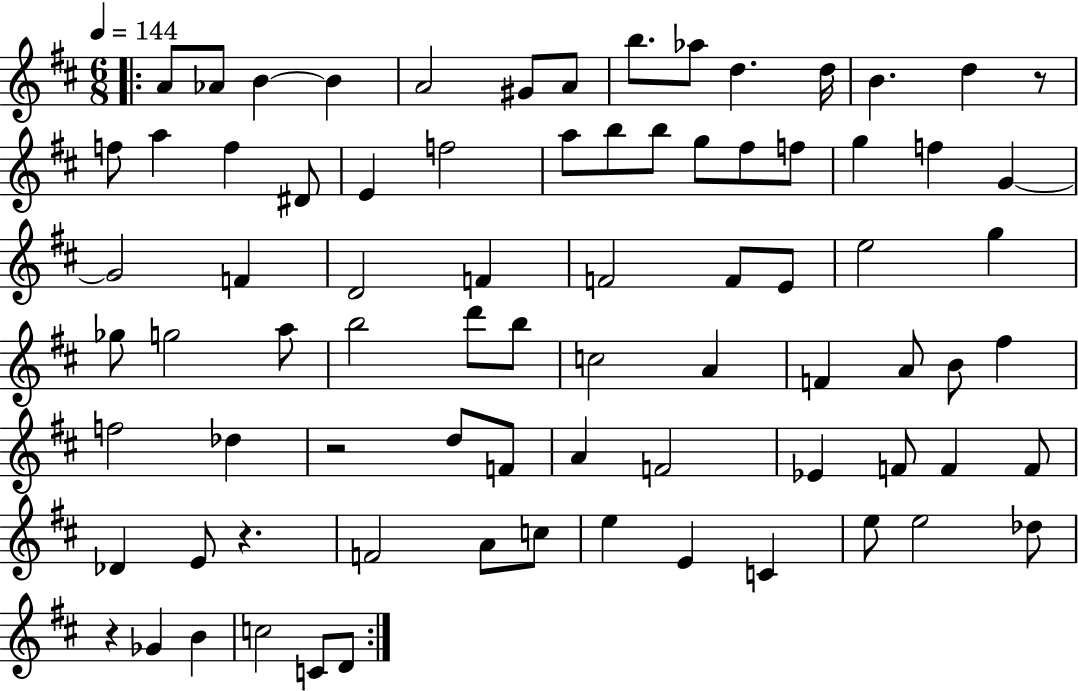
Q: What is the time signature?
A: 6/8